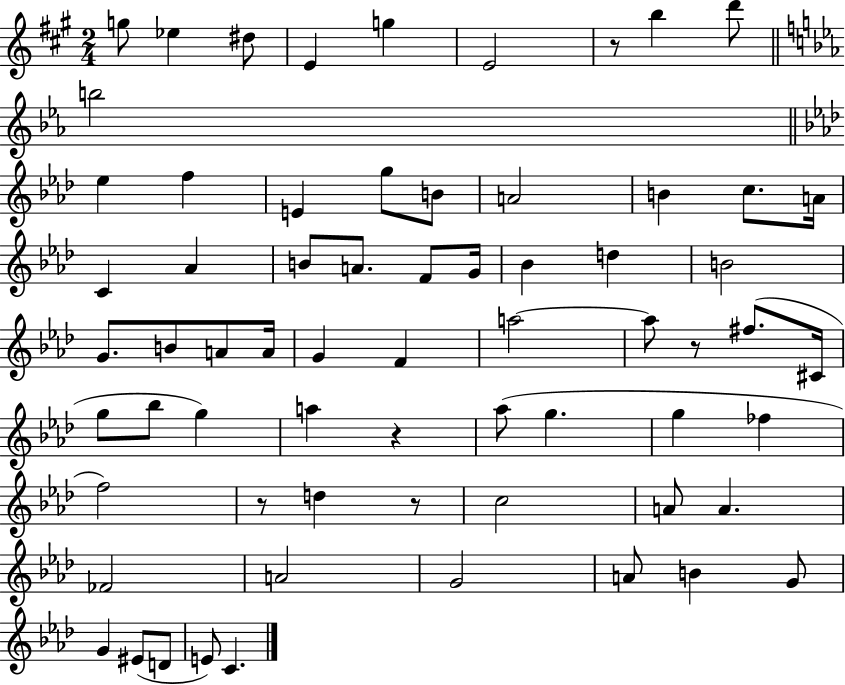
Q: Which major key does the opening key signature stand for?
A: A major